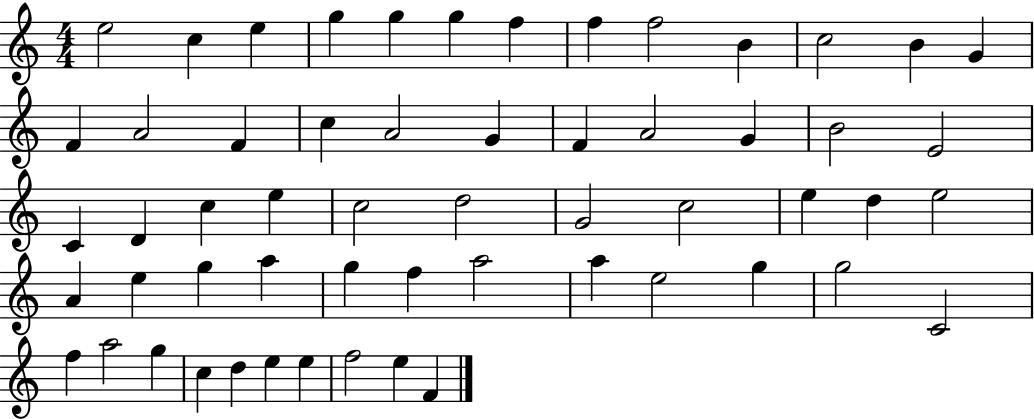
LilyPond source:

{
  \clef treble
  \numericTimeSignature
  \time 4/4
  \key c \major
  e''2 c''4 e''4 | g''4 g''4 g''4 f''4 | f''4 f''2 b'4 | c''2 b'4 g'4 | \break f'4 a'2 f'4 | c''4 a'2 g'4 | f'4 a'2 g'4 | b'2 e'2 | \break c'4 d'4 c''4 e''4 | c''2 d''2 | g'2 c''2 | e''4 d''4 e''2 | \break a'4 e''4 g''4 a''4 | g''4 f''4 a''2 | a''4 e''2 g''4 | g''2 c'2 | \break f''4 a''2 g''4 | c''4 d''4 e''4 e''4 | f''2 e''4 f'4 | \bar "|."
}